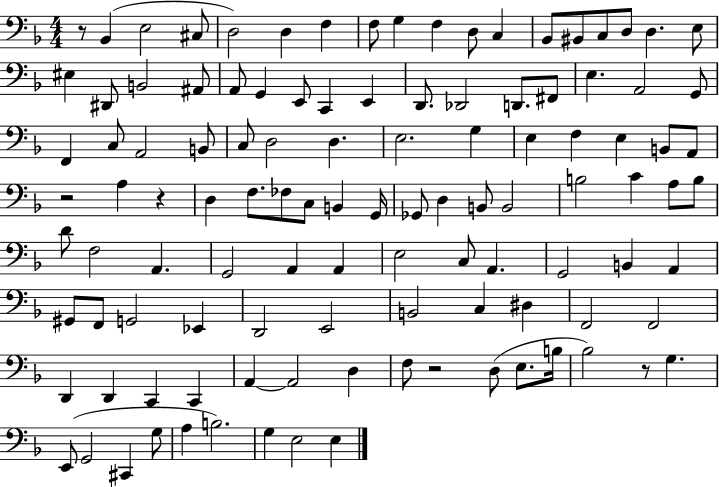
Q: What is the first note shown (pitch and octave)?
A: Bb2